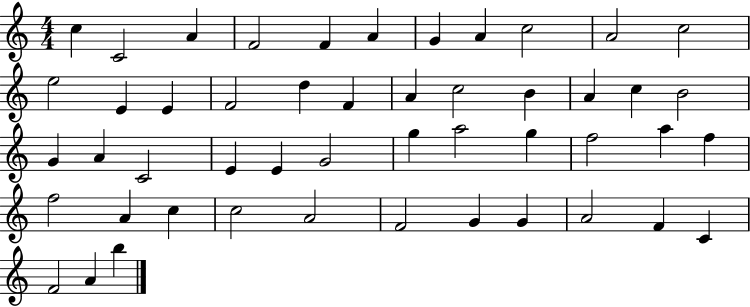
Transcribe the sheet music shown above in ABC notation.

X:1
T:
M:4/4
L:1/8
K:C
c2 C4 A2 | F4 F2 A2 | G2 A2 c4 | A4 c4 |
e4 E2 E2 | F4 d2 F2 | A2 c4 B2 | A2 c2 B4 |
G2 A2 C4 | E2 E2 G4 | g2 a4 g2 | f4 a2 f2 |
f4 A2 c2 | c4 A4 | F4 G2 G2 | A4 F2 C2 |
F4 A2 b2 |]